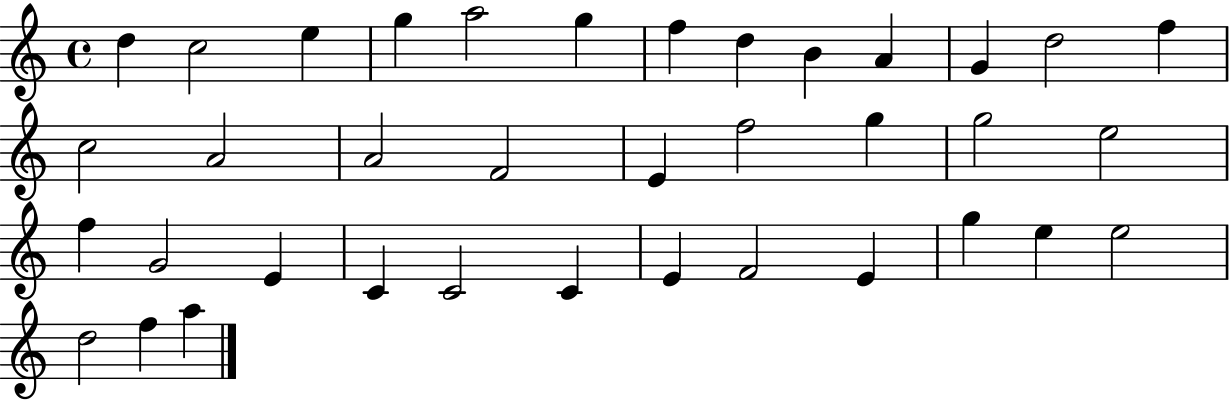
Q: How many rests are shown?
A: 0